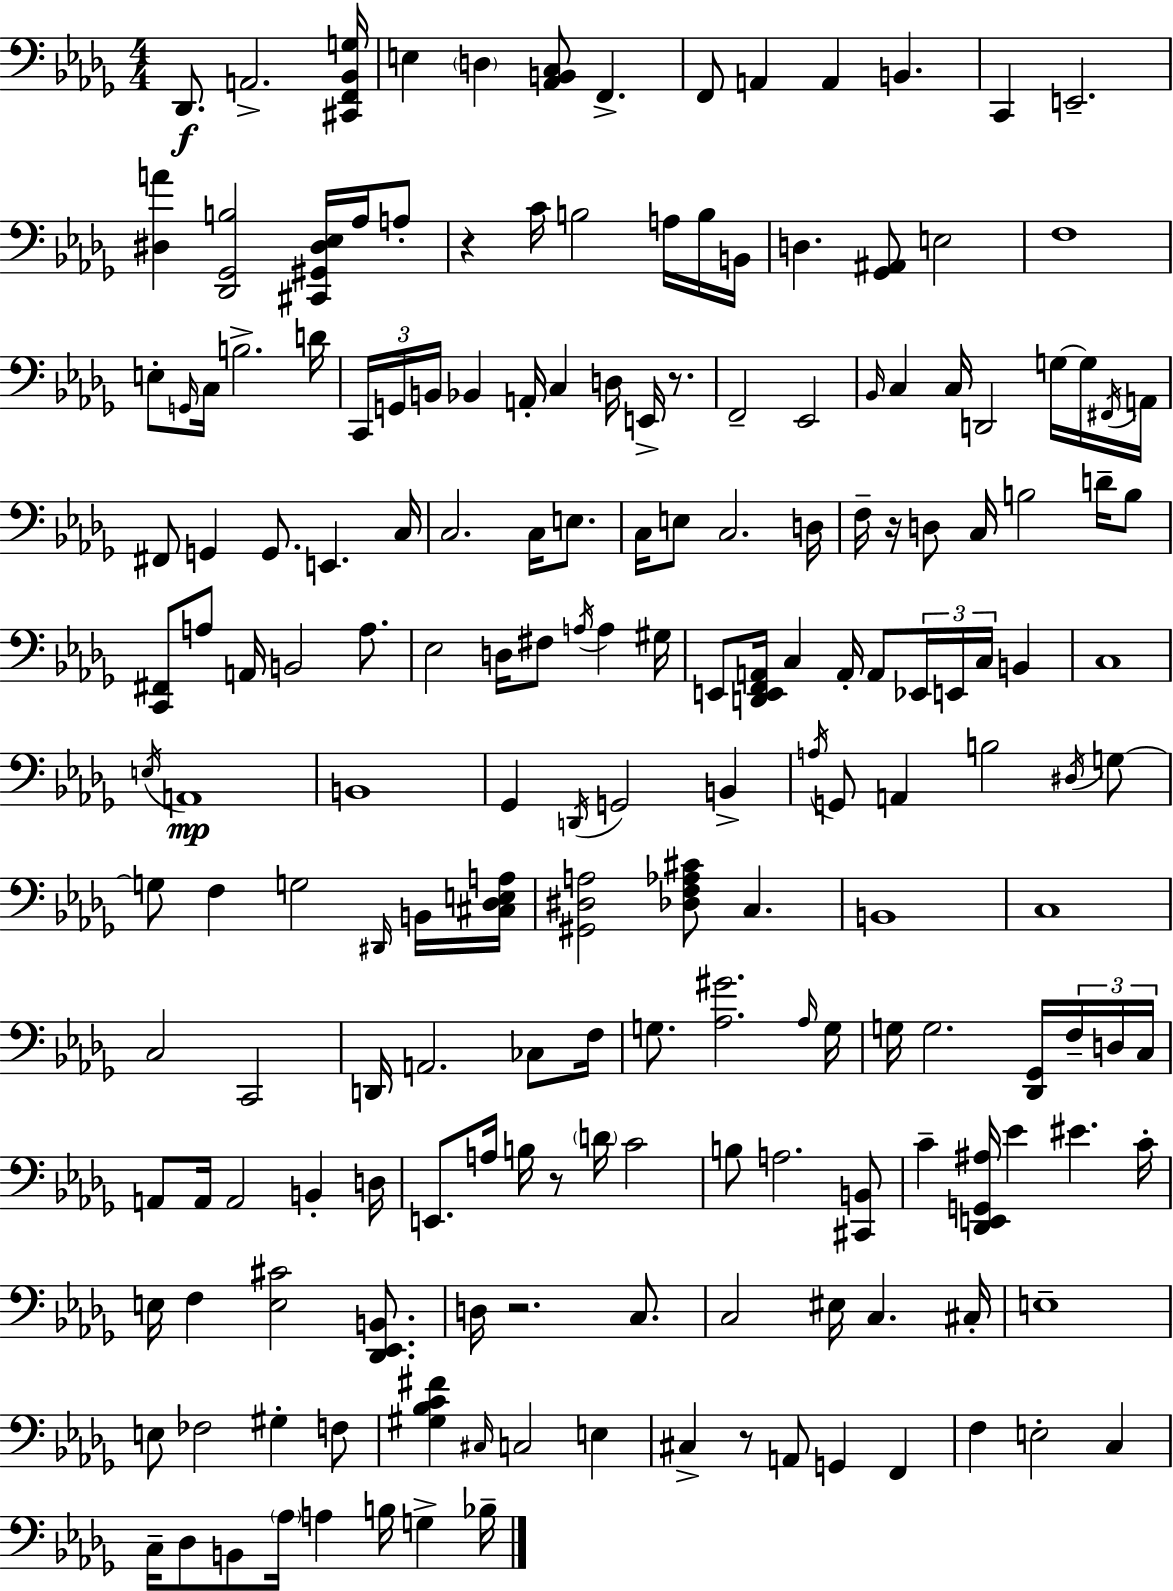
Db2/e. A2/h. [C#2,F2,Bb2,G3]/s E3/q D3/q [Ab2,B2,C3]/e F2/q. F2/e A2/q A2/q B2/q. C2/q E2/h. [D#3,A4]/q [Db2,Gb2,B3]/h [C#2,G#2,D#3,Eb3]/s Ab3/s A3/e R/q C4/s B3/h A3/s B3/s B2/s D3/q. [Gb2,A#2]/e E3/h F3/w E3/e {G2/s} C3/s B3/h. D4/s 3(C2/s G2/s B2/s) Bb2/q A2/s C3/q D3/s E2/s R/e. F2/h Eb2/h {Bb2/s} C3/q C3/s D2/h G3/s G3/s {F#2/s} A2/s F#2/e G2/q G2/e. E2/q. C3/s C3/h. C3/s E3/e. C3/s E3/e C3/h. D3/s F3/s R/s D3/e C3/s B3/h D4/s B3/e [C2,F#2]/e A3/e A2/s B2/h A3/e. Eb3/h D3/s F#3/e {A3/s} A3/q G#3/s E2/e [D2,E2,F2,A2]/s C3/q A2/s A2/e 3(Eb2/s E2/s C3/s) B2/q C3/w {E3/s} A2/w B2/w Gb2/q {D2/s} G2/h B2/q {A3/s} G2/e A2/q B3/h {D#3/s} G3/e G3/e F3/q G3/h {D#2/s} B2/s [C#3,Db3,E3,A3]/s [G#2,D#3,A3]/h [Db3,F3,Ab3,C#4]/e C3/q. B2/w C3/w C3/h C2/h D2/s A2/h. Cb3/e F3/s G3/e. [Ab3,G#4]/h. {Ab3/s} G3/s G3/s G3/h. [Db2,Gb2]/s 3(F3/s D3/s C3/s) A2/e A2/s A2/h B2/q D3/s E2/e. A3/s B3/s R/e D4/s C4/h B3/e A3/h. [C#2,B2]/e C4/q [Db2,E2,G2,A#3]/s Eb4/q E#4/q. C4/s E3/s F3/q [E3,C#4]/h [Db2,Eb2,B2]/e. D3/s R/h. C3/e. C3/h E#3/s C3/q. C#3/s E3/w E3/e Fb3/h G#3/q F3/e [G#3,Bb3,C4,F#4]/q {C#3/s} C3/h E3/q C#3/q R/e A2/e G2/q F2/q F3/q E3/h C3/q C3/s Db3/e B2/e Ab3/s A3/q B3/s G3/q Bb3/s